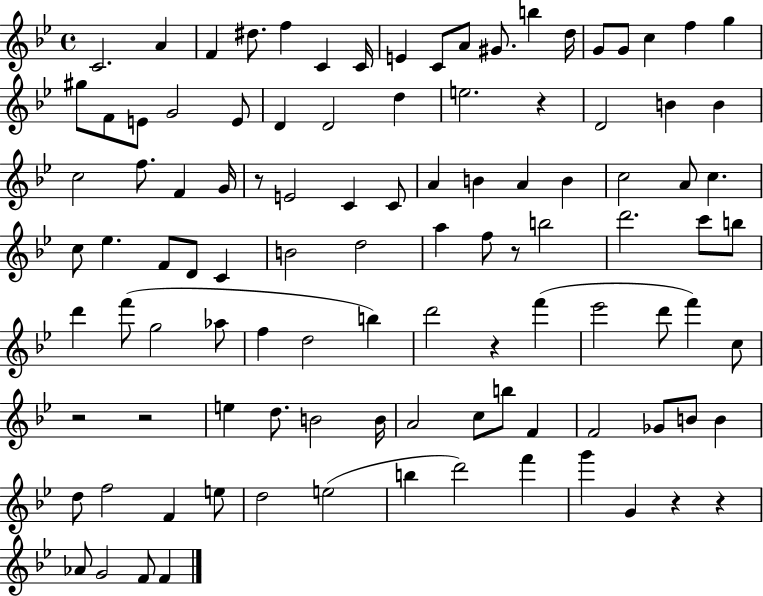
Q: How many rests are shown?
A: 8